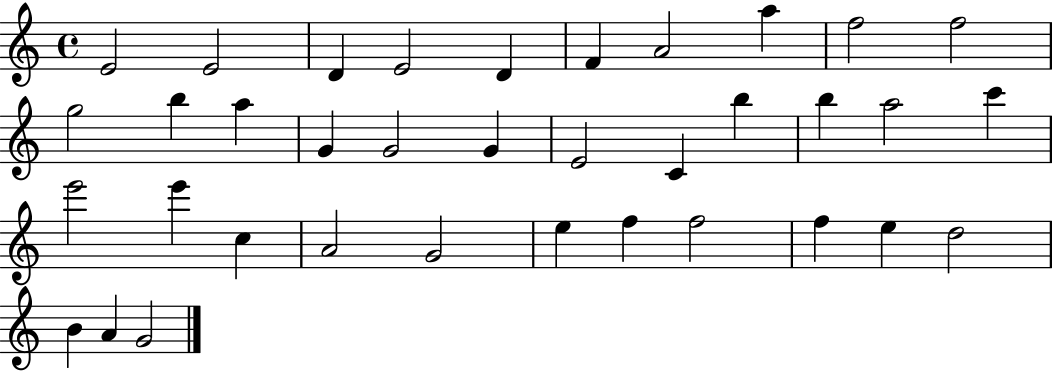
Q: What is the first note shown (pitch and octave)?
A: E4